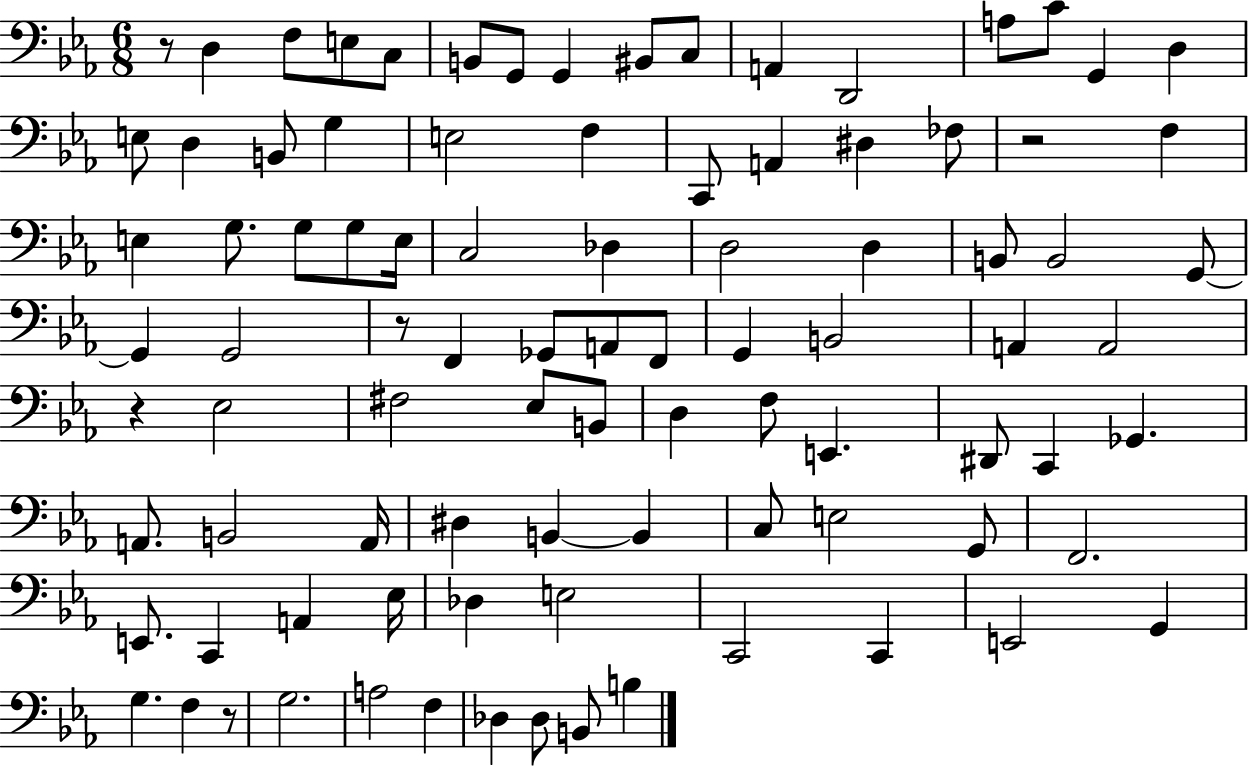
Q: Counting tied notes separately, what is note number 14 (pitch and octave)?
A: G2